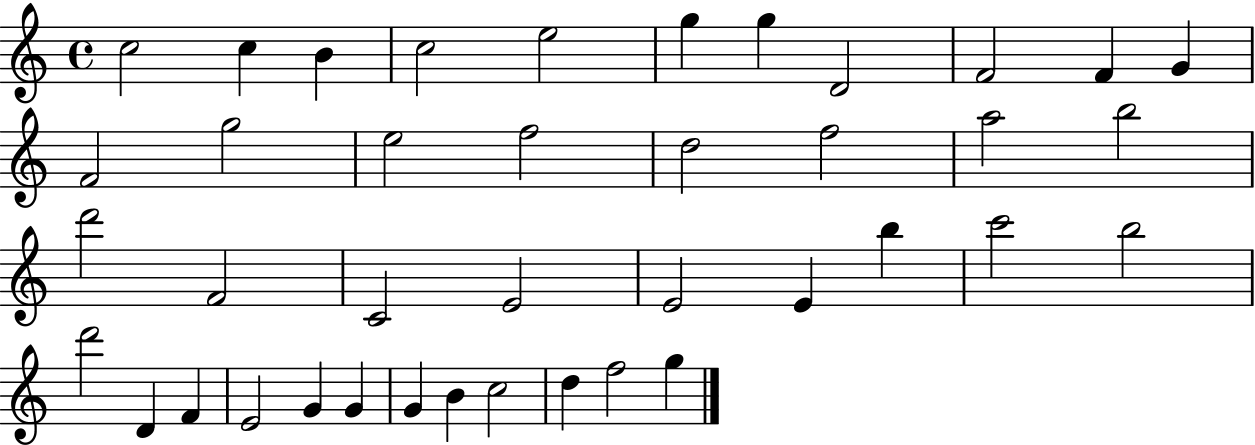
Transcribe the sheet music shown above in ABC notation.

X:1
T:
M:C
L:1/8
K:C
c4 c2 B2 | c4 e4 | g2 g2 D4 | F4 F2 G2 |
F4 g4 | e4 f4 | d4 f4 | a4 b4 |
d'4 F4 | C4 E4 | E4 E2 b2 | c'4 b4 |
d'4 D2 F2 | E4 G2 G2 | G2 B2 c4 | d2 f4 g2 |]